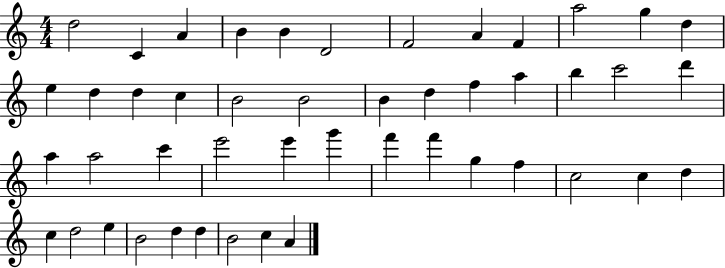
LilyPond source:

{
  \clef treble
  \numericTimeSignature
  \time 4/4
  \key c \major
  d''2 c'4 a'4 | b'4 b'4 d'2 | f'2 a'4 f'4 | a''2 g''4 d''4 | \break e''4 d''4 d''4 c''4 | b'2 b'2 | b'4 d''4 f''4 a''4 | b''4 c'''2 d'''4 | \break a''4 a''2 c'''4 | e'''2 e'''4 g'''4 | f'''4 f'''4 g''4 f''4 | c''2 c''4 d''4 | \break c''4 d''2 e''4 | b'2 d''4 d''4 | b'2 c''4 a'4 | \bar "|."
}